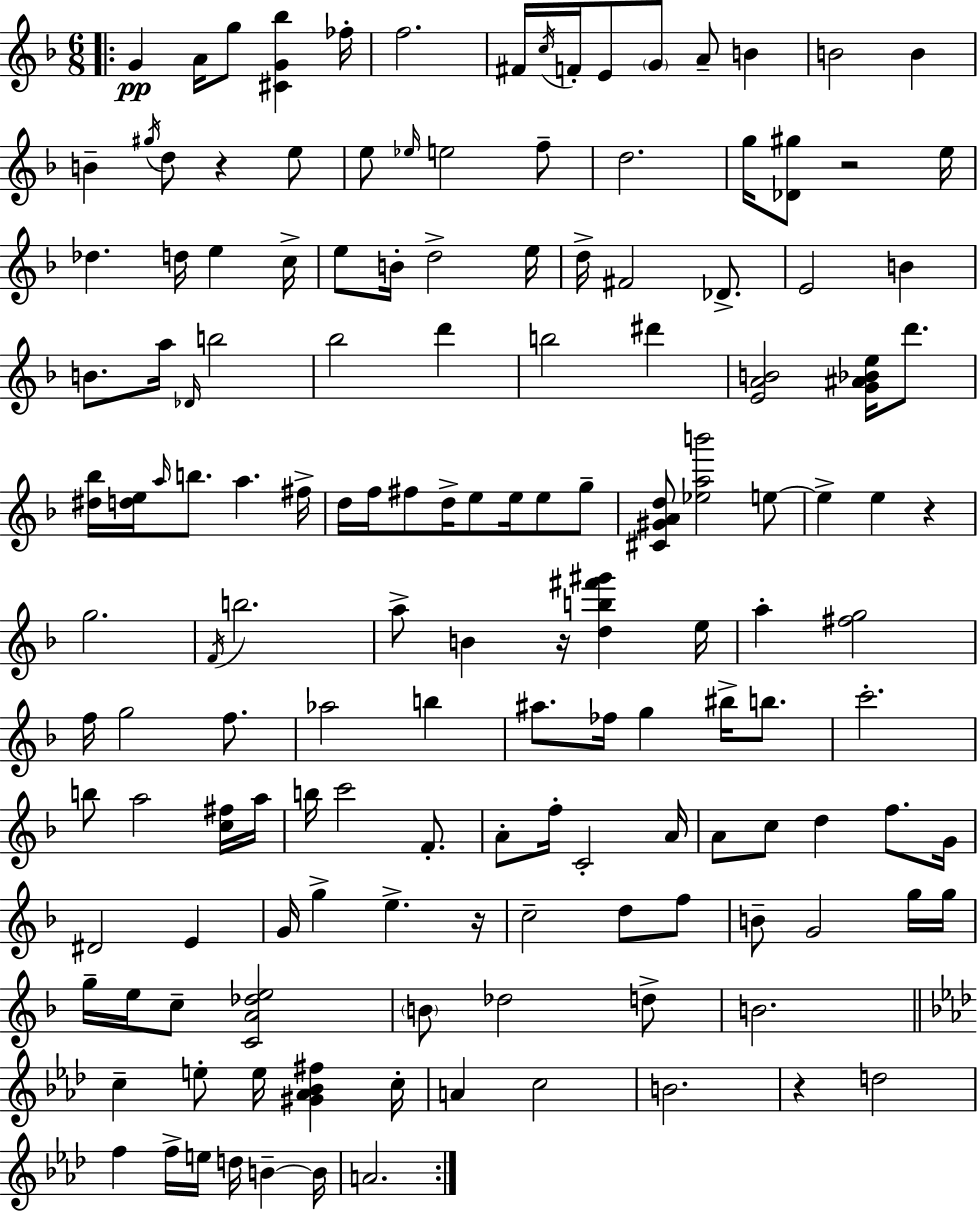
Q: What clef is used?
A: treble